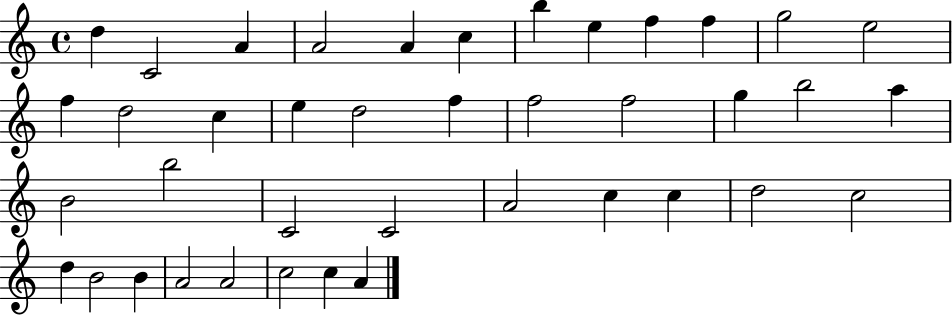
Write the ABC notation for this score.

X:1
T:
M:C
L:1/8
K:C
d2 C4 A2 | A4 A2 c2 | b2 e2 f2 f2 | g4 e4 |
f2 d4 c2 | e2 d4 f2 | f4 f4 | g2 b4 a2 |
B4 b4 | C4 C4 | A4 c2 c2 | d4 c4 |
d2 B4 B2 | A4 A4 | c4 c2 A2 |]